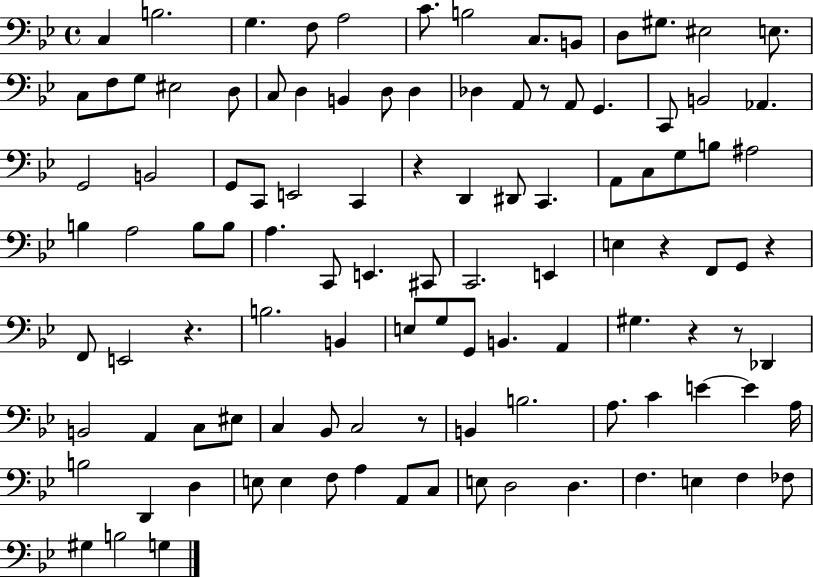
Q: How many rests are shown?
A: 8